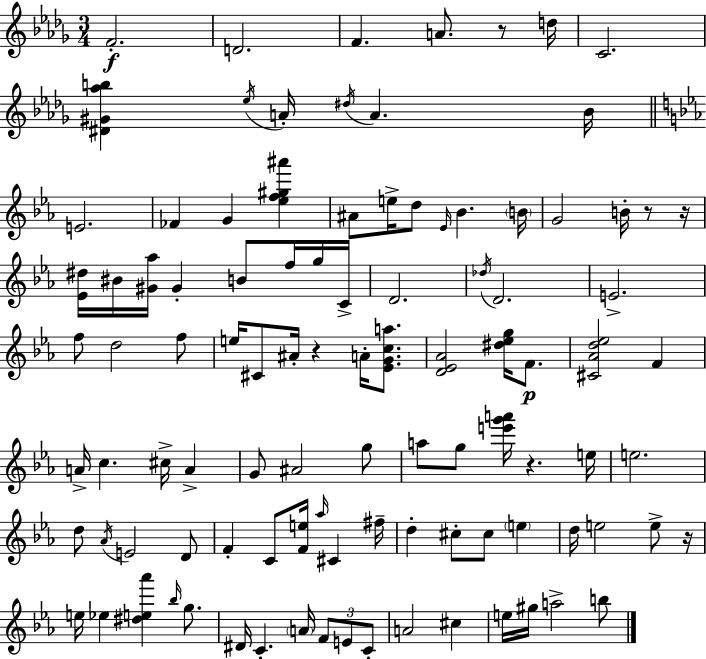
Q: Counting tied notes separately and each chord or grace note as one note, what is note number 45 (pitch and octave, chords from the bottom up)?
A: [D4,Eb4,Ab4]